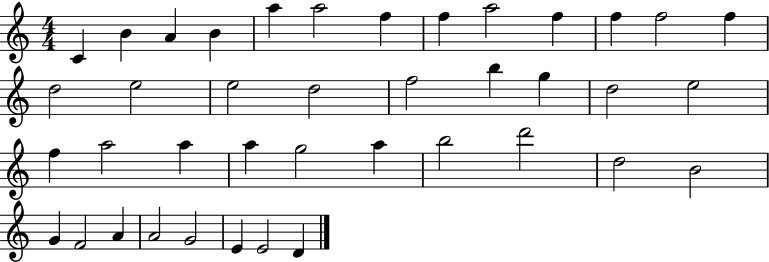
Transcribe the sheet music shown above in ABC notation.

X:1
T:
M:4/4
L:1/8
K:C
C2 B2 A2 B2 | a2 a4 f2 | f2 a4 f2 | f2 f4 f2 |
d4 e4 | e4 d4 | f4 b2 g2 | d4 e4 |
f2 a4 a2 | a2 g4 a2 | b4 d'4 | d4 B4 |
G2 F4 A2 | A4 G4 | E2 E4 D2 |]